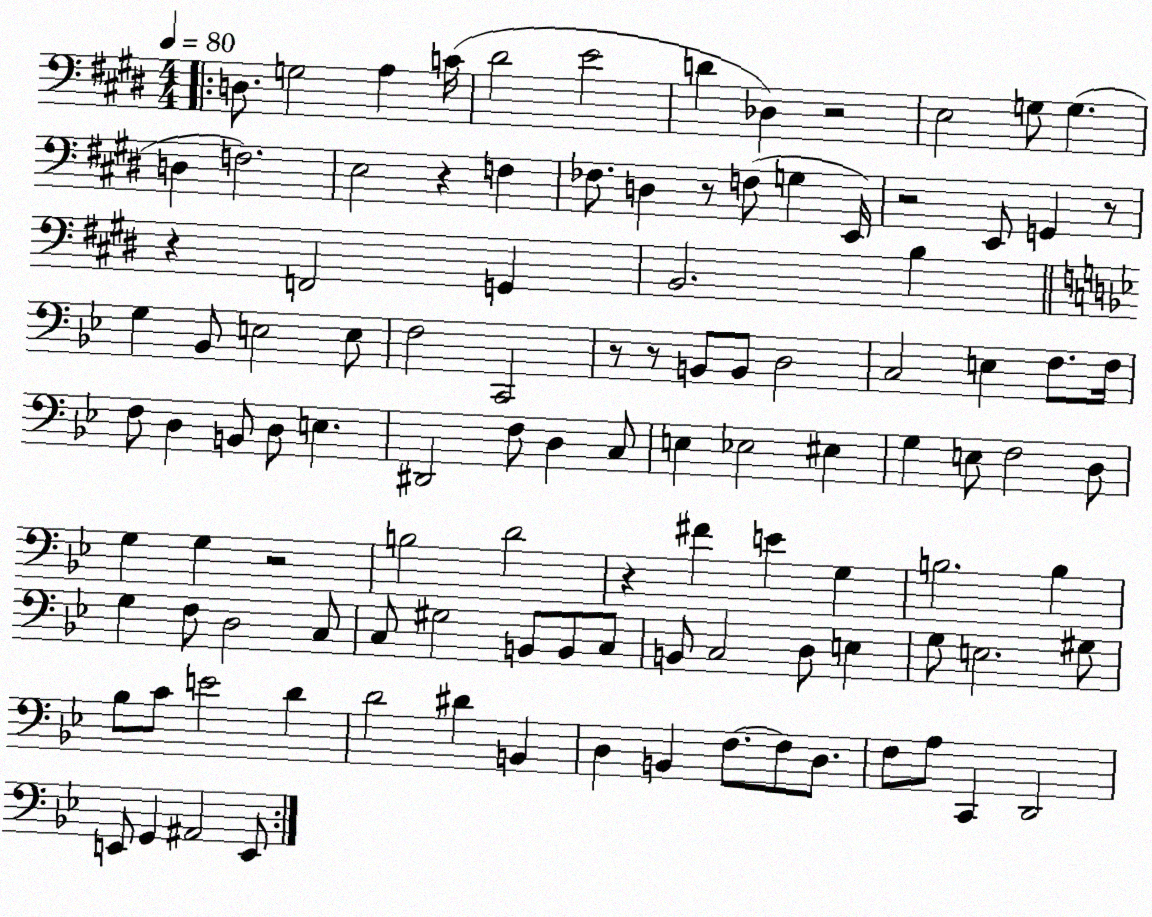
X:1
T:
M:4/4
L:1/8
Q:1/4=80
K:E clef=bass
|: =D,3/2 =G,4 A,2 (=C/2 | D4 E4 | =D2 _D,2) z4 | E,4 =G, (=G,3 |
=D,2 =F,6) | E,4 z2 =F,2 | _F,3/2 =D,2 z (=F, =G,2 E,,/2) | z4 E,, =G,,2 z |
z2 =F,,4 =G,,2 | B,,6 B,2 ||
K:Bb clef=bass
G,2 B,, =E,4 =E, | F,4 C,,4 | z z =B,, =B,, D,4 | C,4 =E,2 F,3/2 F,/2 |
F, D,2 =B,, D, =E,3 | ^D,,4 F, =D,2 C, | =E,2 _E,4 ^E,2 | G,2 =E, F,4 D, |
G,2 G,2 z4 | =B,4 D4 | z2 ^F2 =E2 G,2 | =B,6 =B,2 |
G,2 F, D,4 C, | C, ^G,4 =B,, =B,, C, | =B,, C,4 D, =E,2 | G, =E,6 ^G, |
B, C =E4 D2 | D4 ^D2 =B,,2 | D,2 =B,,2 F,3/2- F, D,3/2 | F, A, C,,2 D,,4 |
=E,, G,,2 ^A,,4 =E,, :|